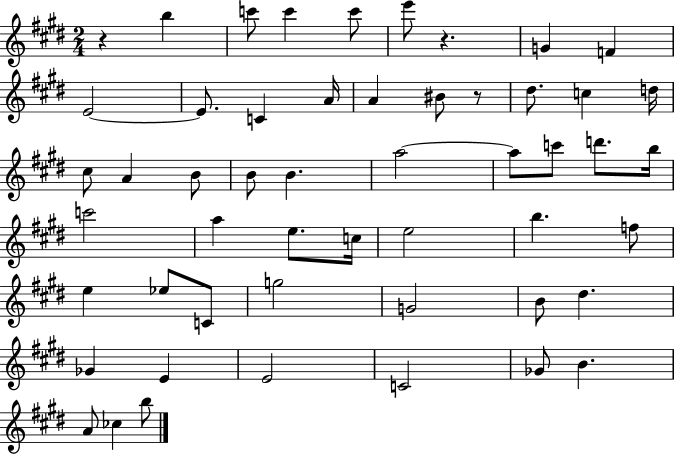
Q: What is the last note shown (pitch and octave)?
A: B5